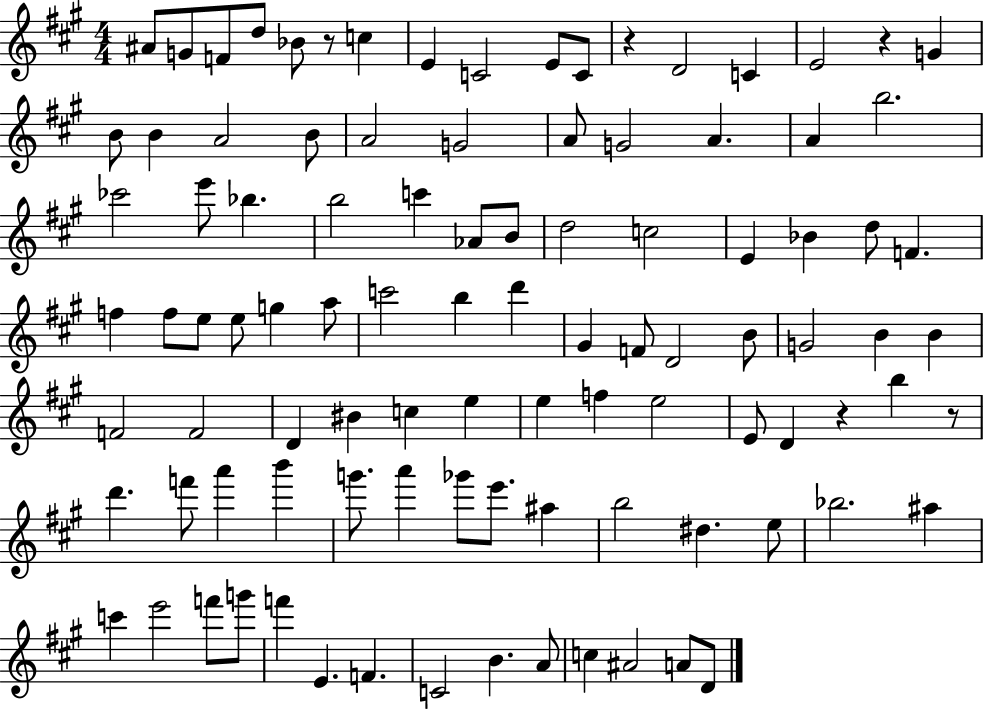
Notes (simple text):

A#4/e G4/e F4/e D5/e Bb4/e R/e C5/q E4/q C4/h E4/e C4/e R/q D4/h C4/q E4/h R/q G4/q B4/e B4/q A4/h B4/e A4/h G4/h A4/e G4/h A4/q. A4/q B5/h. Cb6/h E6/e Bb5/q. B5/h C6/q Ab4/e B4/e D5/h C5/h E4/q Bb4/q D5/e F4/q. F5/q F5/e E5/e E5/e G5/q A5/e C6/h B5/q D6/q G#4/q F4/e D4/h B4/e G4/h B4/q B4/q F4/h F4/h D4/q B#4/q C5/q E5/q E5/q F5/q E5/h E4/e D4/q R/q B5/q R/e D6/q. F6/e A6/q B6/q G6/e. A6/q Gb6/e E6/e. A#5/q B5/h D#5/q. E5/e Bb5/h. A#5/q C6/q E6/h F6/e G6/e F6/q E4/q. F4/q. C4/h B4/q. A4/e C5/q A#4/h A4/e D4/e